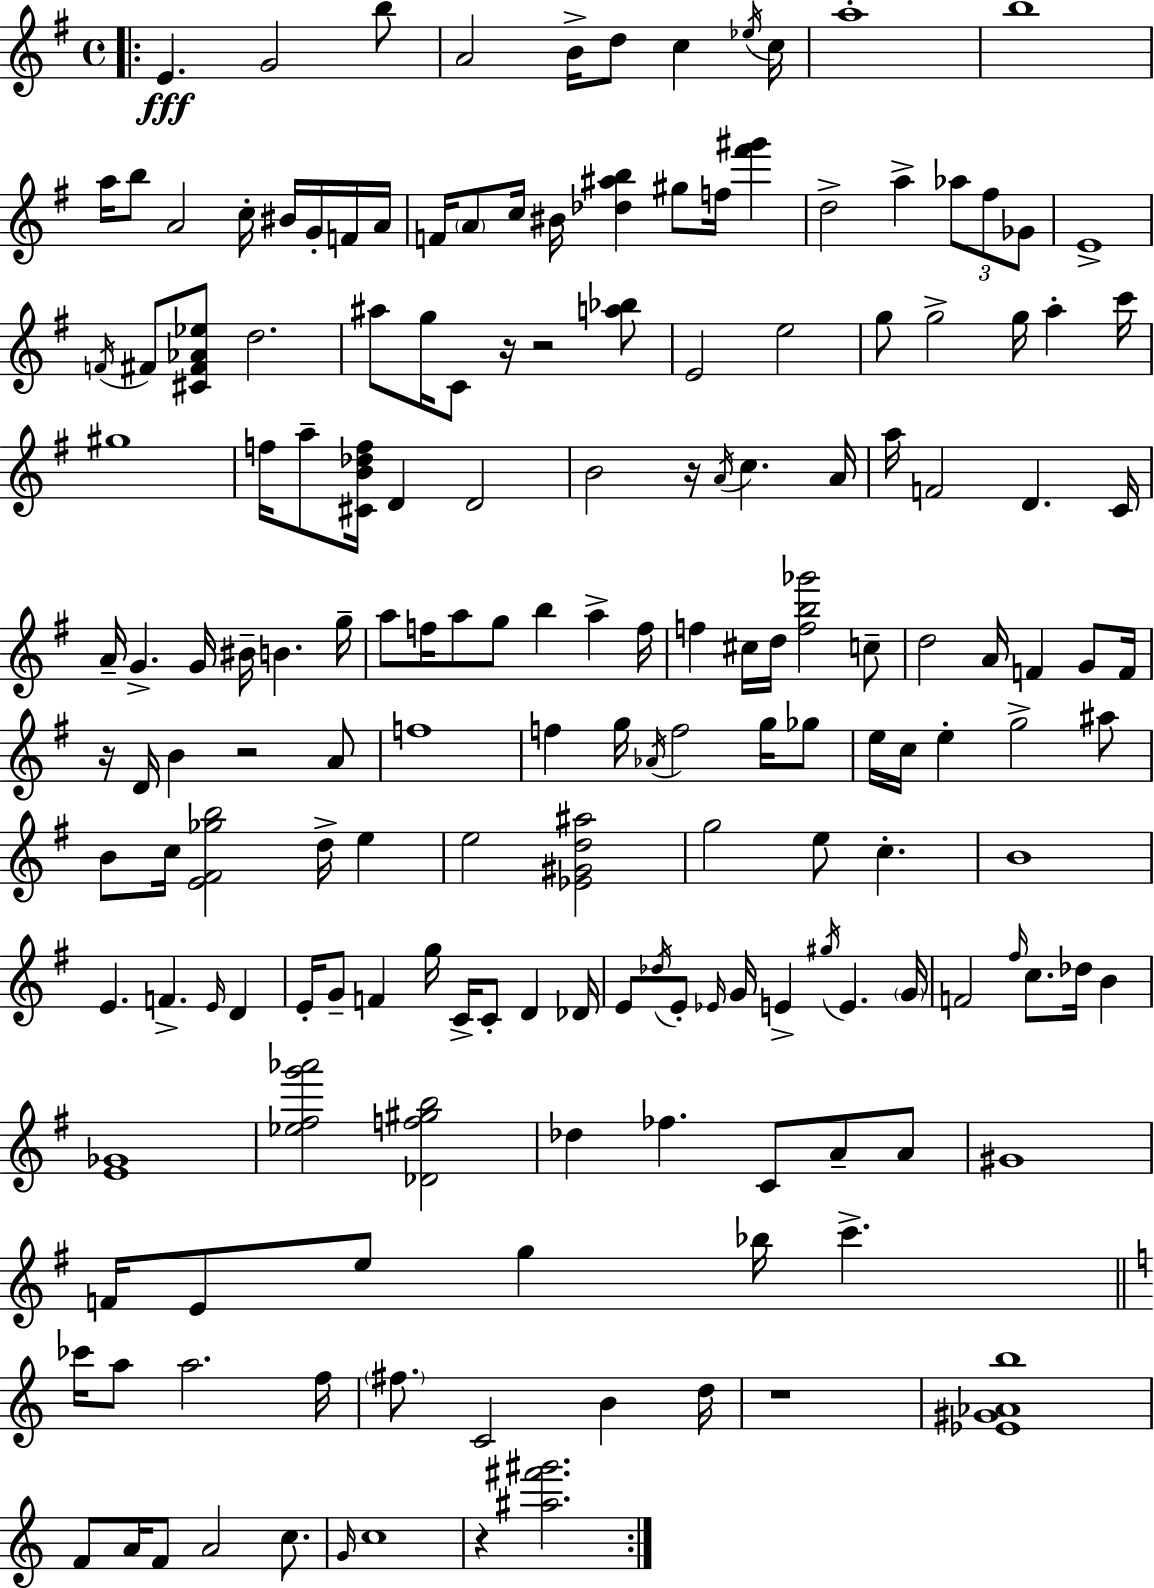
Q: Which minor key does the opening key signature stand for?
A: E minor